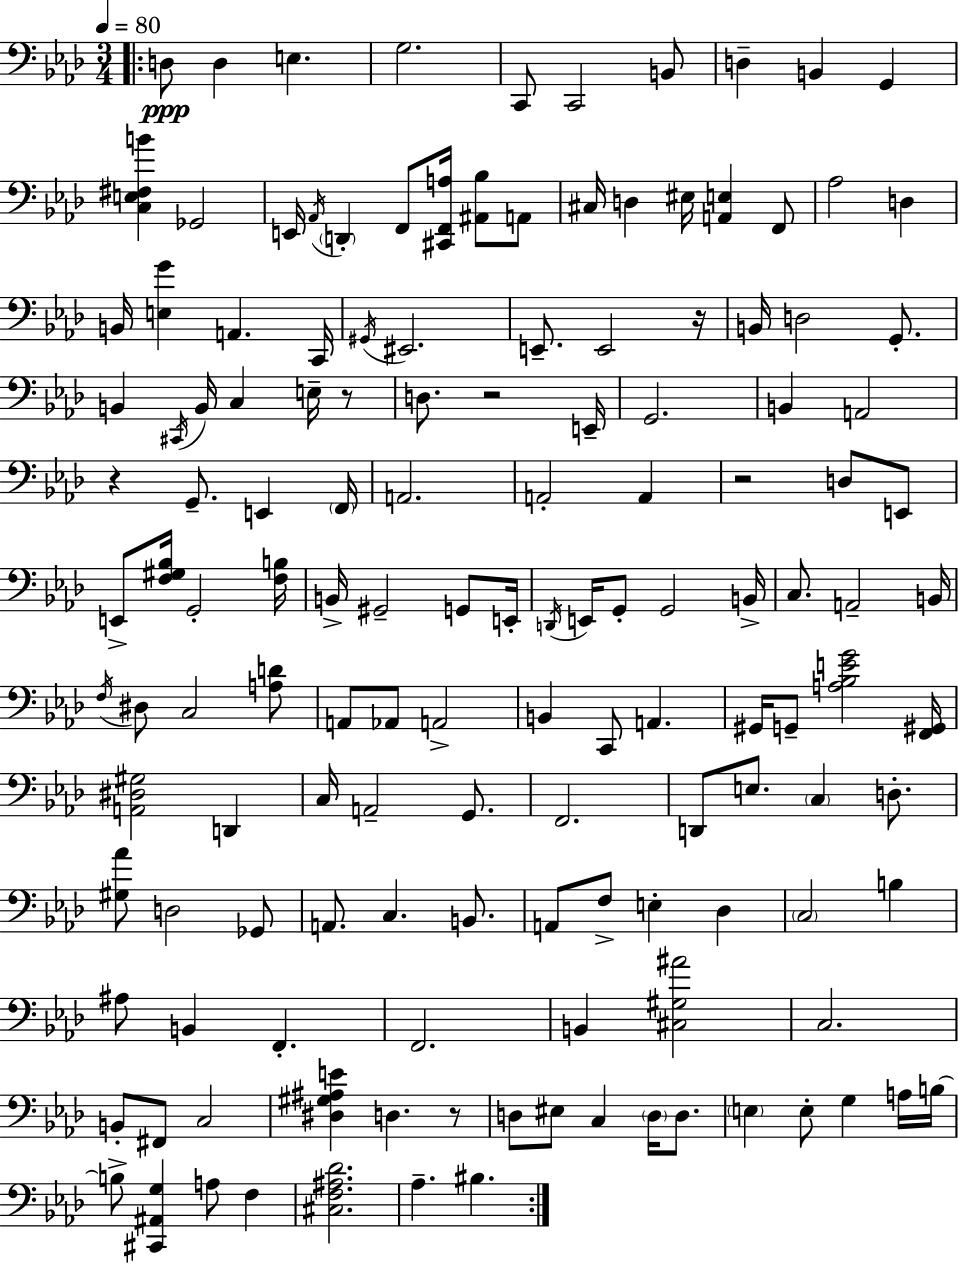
D3/e D3/q E3/q. G3/h. C2/e C2/h B2/e D3/q B2/q G2/q [C3,E3,F#3,B4]/q Gb2/h E2/s {Ab2/s} D2/q F2/e [C#2,F2,A3]/s [A#2,Bb3]/e A2/e C#3/s D3/q E#3/s [A2,E3]/q F2/e Ab3/h D3/q B2/s [E3,G4]/q A2/q. C2/s {G#2/s} E#2/h. E2/e. E2/h R/s B2/s D3/h G2/e. B2/q {C#2/s} B2/s C3/q E3/s R/e D3/e. R/h E2/s G2/h. B2/q A2/h R/q G2/e. E2/q F2/s A2/h. A2/h A2/q R/h D3/e E2/e E2/e [F3,G#3,Bb3]/s G2/h [F3,B3]/s B2/s G#2/h G2/e E2/s {D2/s} E2/s G2/e G2/h B2/s C3/e. A2/h B2/s {F3/s} D#3/e C3/h [A3,D4]/e A2/e Ab2/e A2/h B2/q C2/e A2/q. G#2/s G2/e [A3,Bb3,E4,G4]/h [F2,G#2]/s [A2,D#3,G#3]/h D2/q C3/s A2/h G2/e. F2/h. D2/e E3/e. C3/q D3/e. [G#3,Ab4]/e D3/h Gb2/e A2/e. C3/q. B2/e. A2/e F3/e E3/q Db3/q C3/h B3/q A#3/e B2/q F2/q. F2/h. B2/q [C#3,G#3,A#4]/h C3/h. B2/e F#2/e C3/h [D#3,G#3,A#3,E4]/q D3/q. R/e D3/e E#3/e C3/q D3/s D3/e. E3/q E3/e G3/q A3/s B3/s B3/e [C#2,A#2,G3]/q A3/e F3/q [C#3,F3,A#3,Db4]/h. Ab3/q. B#3/q.